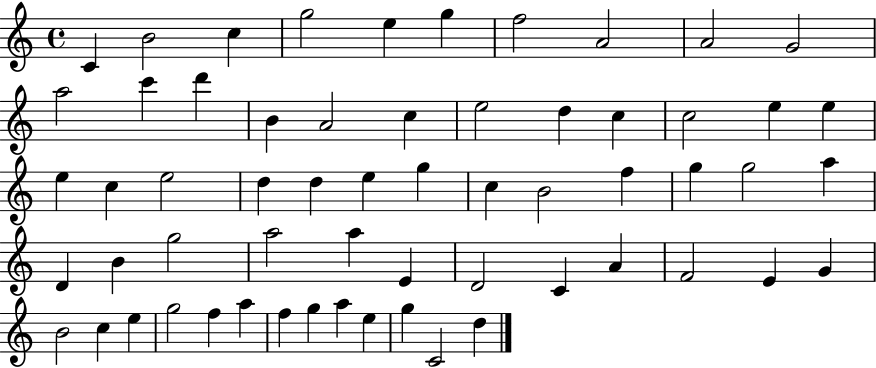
{
  \clef treble
  \time 4/4
  \defaultTimeSignature
  \key c \major
  c'4 b'2 c''4 | g''2 e''4 g''4 | f''2 a'2 | a'2 g'2 | \break a''2 c'''4 d'''4 | b'4 a'2 c''4 | e''2 d''4 c''4 | c''2 e''4 e''4 | \break e''4 c''4 e''2 | d''4 d''4 e''4 g''4 | c''4 b'2 f''4 | g''4 g''2 a''4 | \break d'4 b'4 g''2 | a''2 a''4 e'4 | d'2 c'4 a'4 | f'2 e'4 g'4 | \break b'2 c''4 e''4 | g''2 f''4 a''4 | f''4 g''4 a''4 e''4 | g''4 c'2 d''4 | \break \bar "|."
}